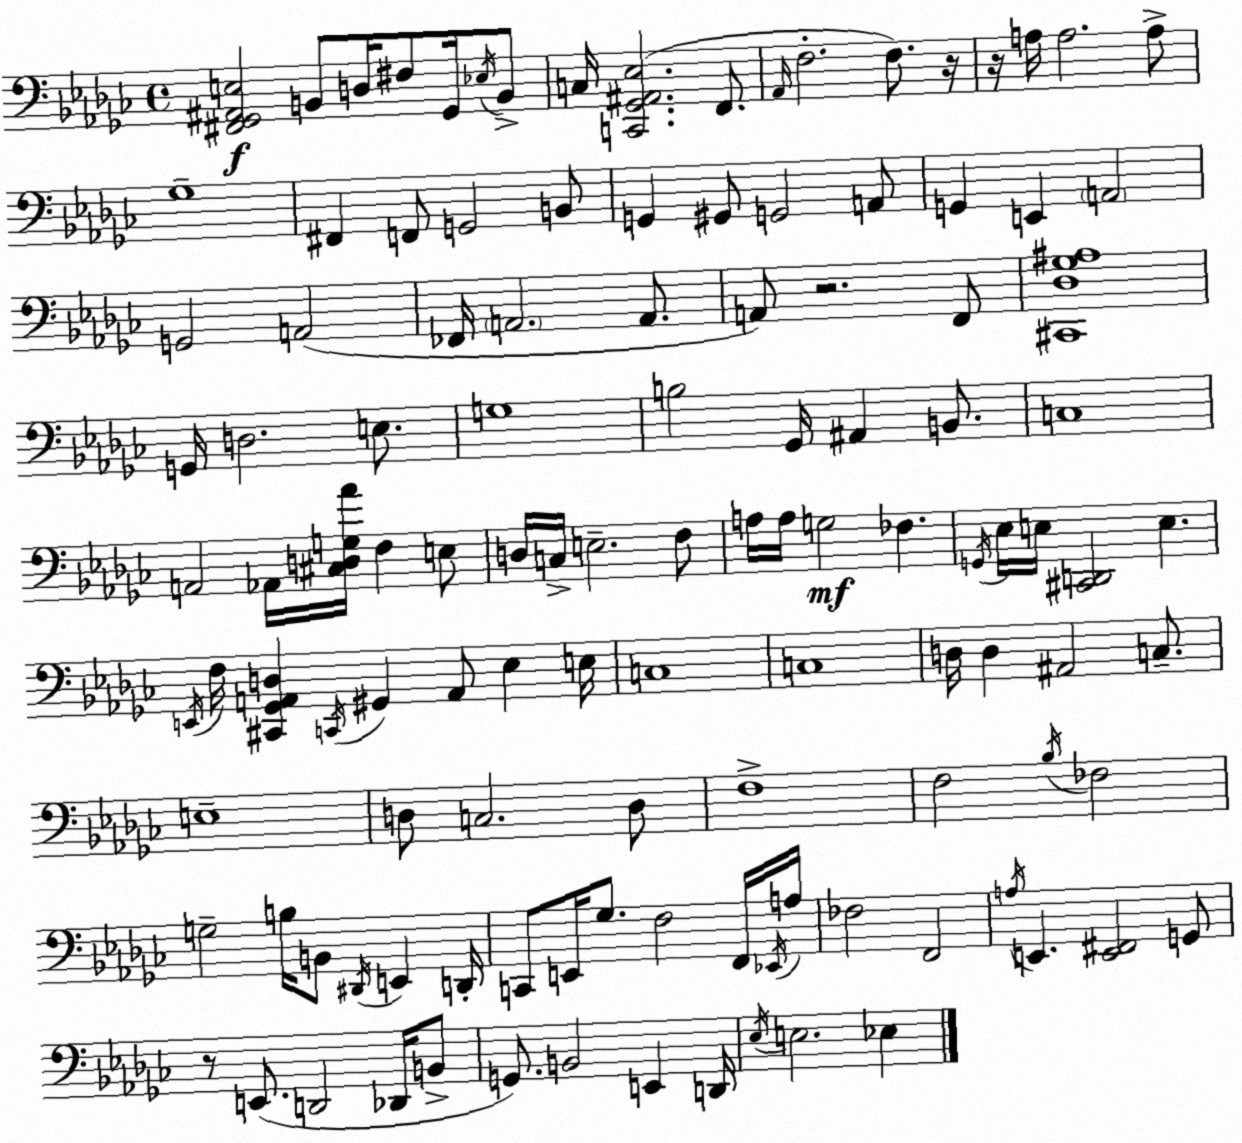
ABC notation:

X:1
T:
M:C
L:1/8
K:Ebm clef=bass
!f![^F,,G,,^A,,=E,]4 =B,, =D,/2 ^F, G,,/2 {/_E,/2} !accent!=B,, | =C,/2 ([=C,,G,,^A,,E,]6 F,,3/2 | {A,,/2} .F,6 F,3/2) z/2 | z/2 =A,/2 =A,6 !accent!=A, |
!tenuto!G,8 | ^F,,2 =F,, =G,,4 =B,, | =G,,2 ^G,, =G,,4 =A,, | =G,,2 =E,,2 =A,,4 |
=G,,4 (=A,,4 | _F,,/2 =A,,6 =A,,3/2 | =A,,) z6 F,, | [^C,,D,G,^A,]8 |
=G,,/2 =D,6 =E,3/2 | =G,8 | =B,4 G,,/2 ^A,,2 =B,,3/2 | =C,8 |
=A,,4 _A,,/2 [^C,=D,=G,_A]/2 F,2 =E, | =D,/2 !accent!=C,/2 !tenuto!=E,6 F, | =A,/2 =A,/2 !mf!=G,4 _F,3 | {/=G,,/2} E,/2 =E,/2 [^C,,=D,,]4 =E,3 |
{/=E,,/2} F,/2 [^C,,G,,=A,,=D,]2 {/=C,,/2} ^G,,2 =A,, _E,2 =E,/2 | =C,8 | =C,8 | =D,/2 =D,2 ^A,,4 !tenuto!=C,3/2 |
!tenuto!=E,8 | =D, =C,6 =D, | !accent!F,8 | F,4 {/B,/2} _F,4 |
!tenuto!=G,4 =B,/2 =B,, {/^D,,/2} =E,,2 .=D,,/2 | =C,, =E,,/2 G,3/2 F,4 F,,/2 {/_E,,/2} =A,/2 | _F,4 =F,,4 | {/=A,/2} =E,,3 [=E,,^F,,]4 =G,, |
z (=E,,3/2 =D,,4 _D,,/2 !accent!=B,, | =G,,3/2) =B,,4 =E,,2 =D,,/2 | {/E,/2} =E,6 _E,2 |]